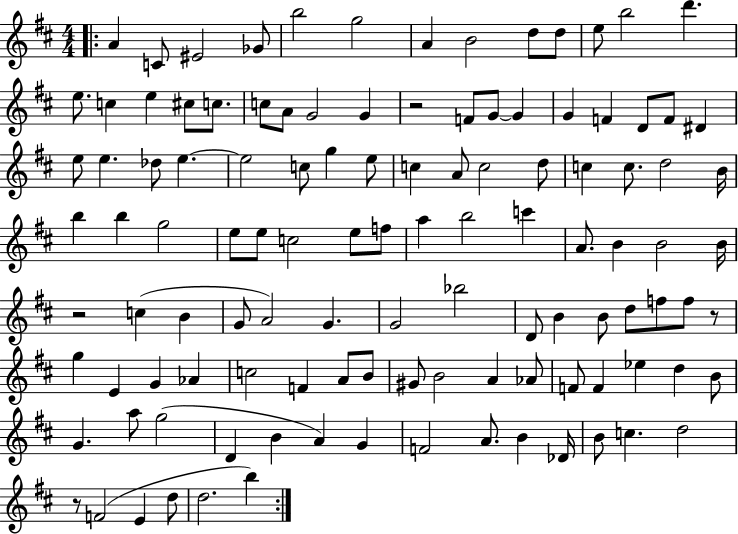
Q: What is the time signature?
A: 4/4